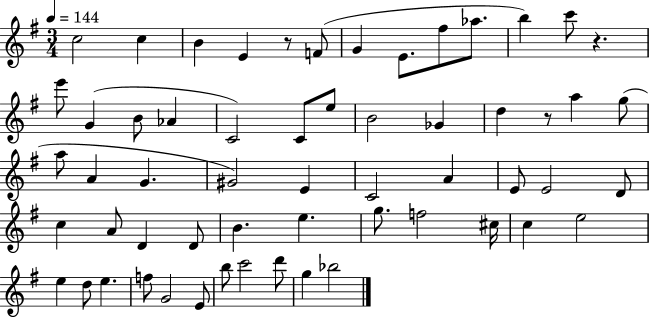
{
  \clef treble
  \numericTimeSignature
  \time 3/4
  \key g \major
  \tempo 4 = 144
  c''2 c''4 | b'4 e'4 r8 f'8( | g'4 e'8. fis''8 aes''8. | b''4) c'''8 r4. | \break e'''8 g'4( b'8 aes'4 | c'2) c'8 e''8 | b'2 ges'4 | d''4 r8 a''4 g''8( | \break a''8 a'4 g'4. | gis'2) e'4 | c'2 a'4 | e'8 e'2 d'8 | \break c''4 a'8 d'4 d'8 | b'4. e''4. | g''8. f''2 cis''16 | c''4 e''2 | \break e''4 d''8 e''4. | f''8 g'2 e'8 | b''8 c'''2 d'''8 | g''4 bes''2 | \break \bar "|."
}